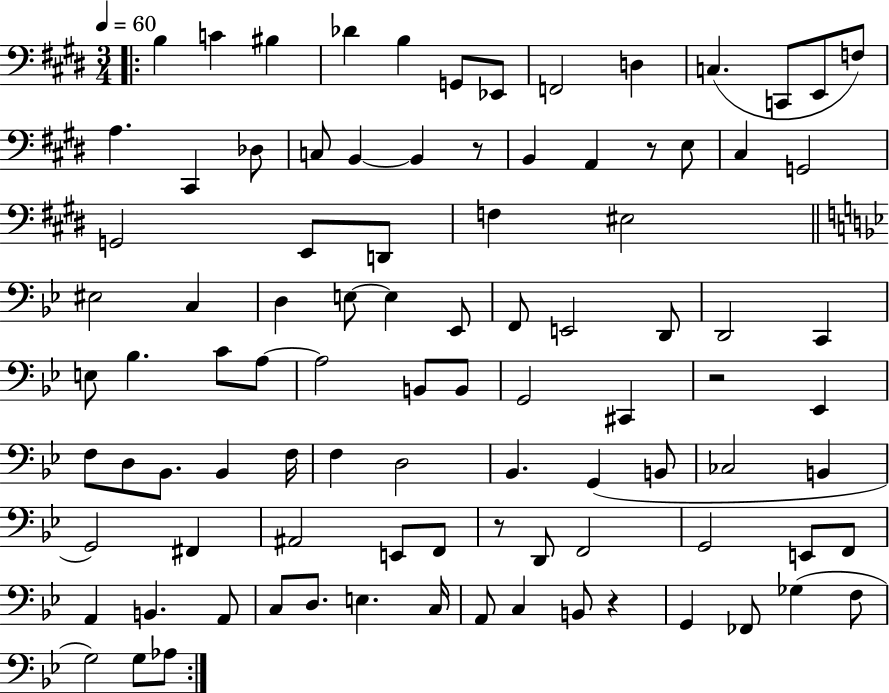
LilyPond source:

{
  \clef bass
  \numericTimeSignature
  \time 3/4
  \key e \major
  \tempo 4 = 60
  \repeat volta 2 { \bar ".|:" b4 c'4 bis4 | des'4 b4 g,8 ees,8 | f,2 d4 | c4.( c,8 e,8 f8) | \break a4. cis,4 des8 | c8 b,4~ b,4 r8 | b,4 a,4 r8 e8 | cis4 g,2 | \break g,2 e,8 d,8 | f4 eis2 | \bar "||" \break \key bes \major eis2 c4 | d4 e8~ e4 ees,8 | f,8 e,2 d,8 | d,2 c,4 | \break e8 bes4. c'8 a8~ | a2 b,8 b,8 | g,2 cis,4 | r2 ees,4 | \break f8 d8 bes,8. bes,4 f16 | f4 d2 | bes,4. g,4( b,8 | ces2 b,4 | \break g,2) fis,4 | ais,2 e,8 f,8 | r8 d,8 f,2 | g,2 e,8 f,8 | \break a,4 b,4. a,8 | c8 d8. e4. c16 | a,8 c4 b,8 r4 | g,4 fes,8 ges4( f8 | \break g2) g8 aes8 | }
}